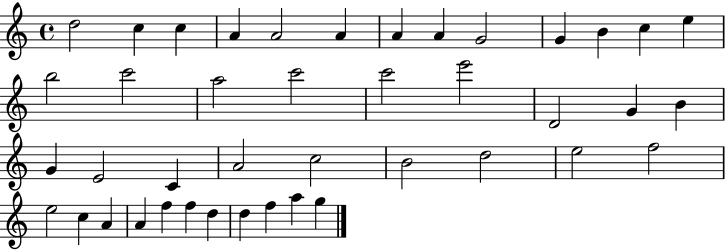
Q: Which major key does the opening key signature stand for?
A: C major